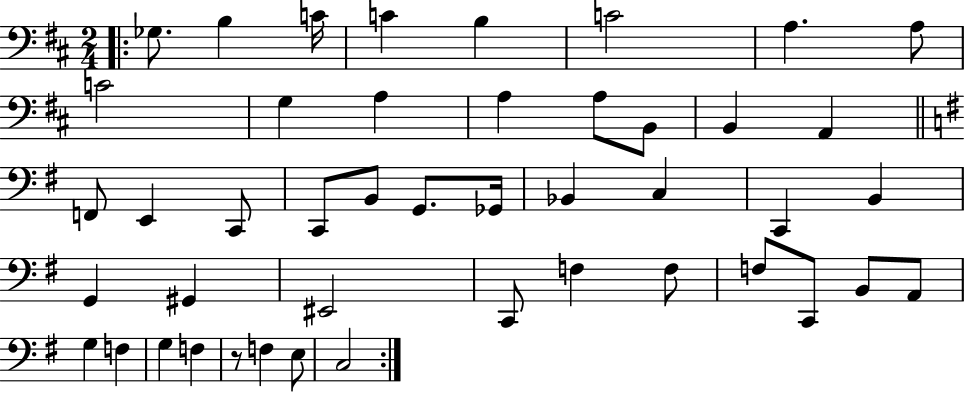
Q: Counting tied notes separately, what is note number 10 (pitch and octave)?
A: G3